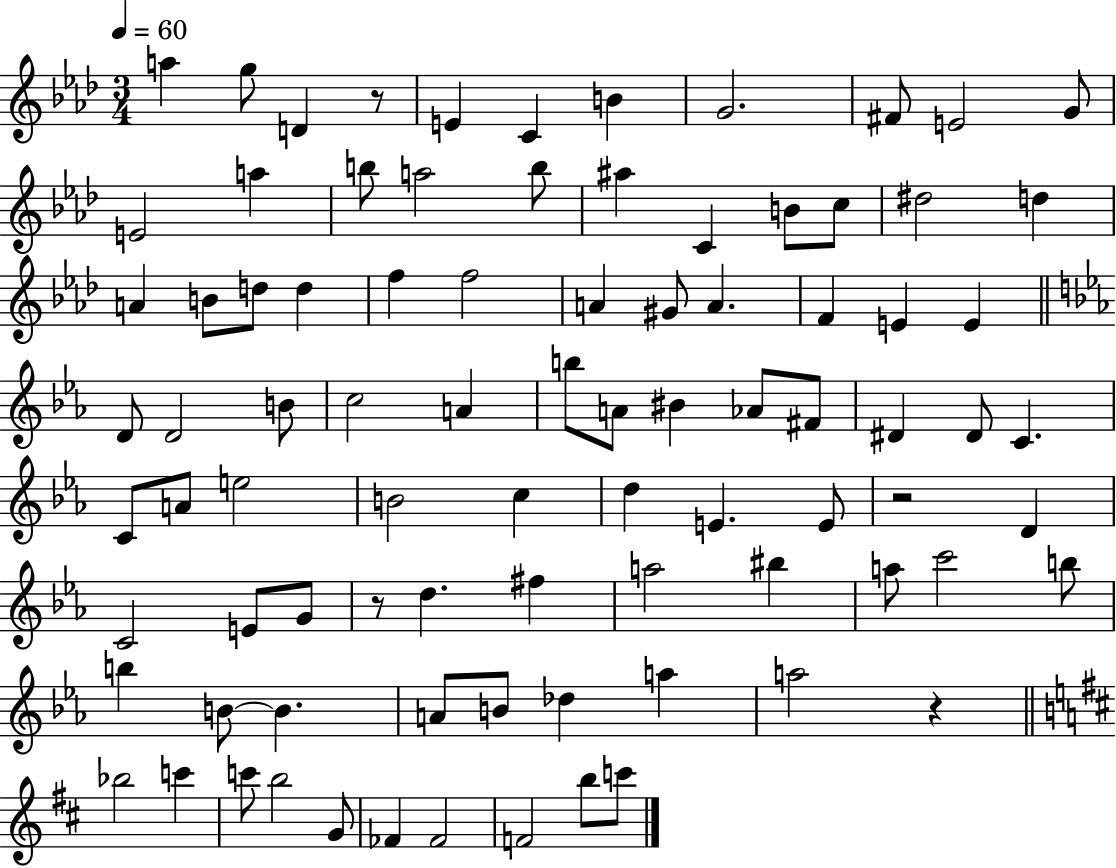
X:1
T:
M:3/4
L:1/8
Q:1/4=60
K:Ab
=a2 g =D2 z | =E2 C2 =B2 | G6 | ^F =E4 G |
=E4 =a2 | =b =a4 =b | ^a2 C2 =B c | ^d4 =d2 |
=A2 =B =d =d2 | f2 f4 | =A2 ^G =A3 | F2 =E2 =E2 ||
K:Eb
D D4 =B | c4 =A2 | =b =A ^B2 _A ^F | ^D2 ^D C3 |
C =A =e4 | =B4 c2 | d2 =E3 =E | z4 D2 |
C4 =E G | z d3 ^f2 | =a4 ^b2 | =a c'4 =b |
=b2 =B- =B3 | =A =B _d2 =a2 | =a4 z2 ||
K:D
_b4 =c'2 | =c' b4 G | _F2 _F4 | =F4 b =c' |]